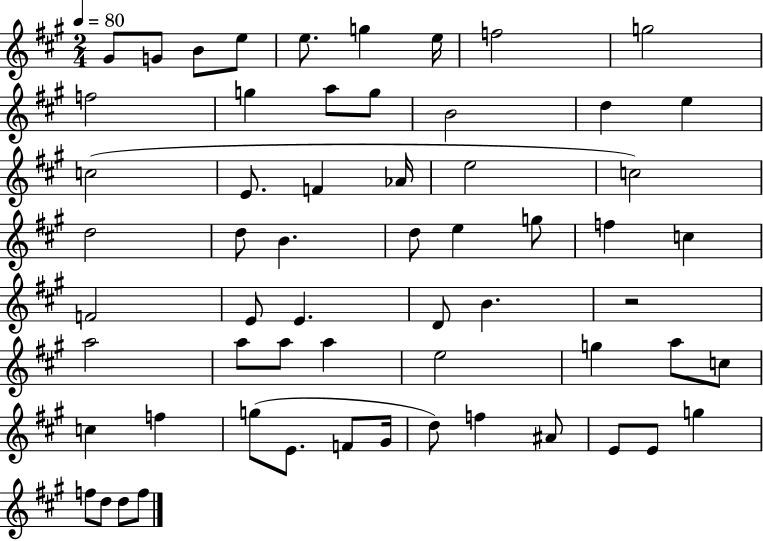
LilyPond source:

{
  \clef treble
  \numericTimeSignature
  \time 2/4
  \key a \major
  \tempo 4 = 80
  gis'8 g'8 b'8 e''8 | e''8. g''4 e''16 | f''2 | g''2 | \break f''2 | g''4 a''8 g''8 | b'2 | d''4 e''4 | \break c''2( | e'8. f'4 aes'16 | e''2 | c''2) | \break d''2 | d''8 b'4. | d''8 e''4 g''8 | f''4 c''4 | \break f'2 | e'8 e'4. | d'8 b'4. | r2 | \break a''2 | a''8 a''8 a''4 | e''2 | g''4 a''8 c''8 | \break c''4 f''4 | g''8( e'8. f'8 gis'16 | d''8) f''4 ais'8 | e'8 e'8 g''4 | \break f''8 d''8 d''8 f''8 | \bar "|."
}